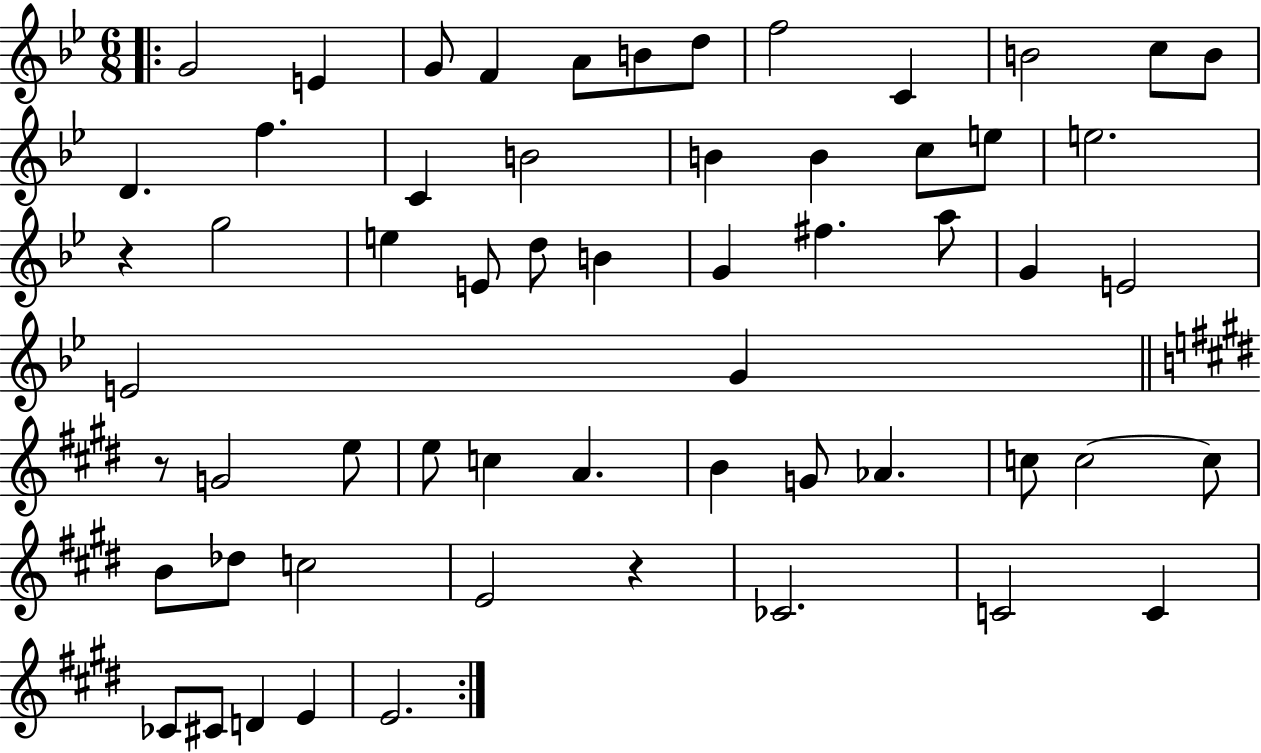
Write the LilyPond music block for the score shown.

{
  \clef treble
  \numericTimeSignature
  \time 6/8
  \key bes \major
  \repeat volta 2 { \bar ".|:" g'2 e'4 | g'8 f'4 a'8 b'8 d''8 | f''2 c'4 | b'2 c''8 b'8 | \break d'4. f''4. | c'4 b'2 | b'4 b'4 c''8 e''8 | e''2. | \break r4 g''2 | e''4 e'8 d''8 b'4 | g'4 fis''4. a''8 | g'4 e'2 | \break e'2 g'4 | \bar "||" \break \key e \major r8 g'2 e''8 | e''8 c''4 a'4. | b'4 g'8 aes'4. | c''8 c''2~ c''8 | \break b'8 des''8 c''2 | e'2 r4 | ces'2. | c'2 c'4 | \break ces'8 cis'8 d'4 e'4 | e'2. | }
}